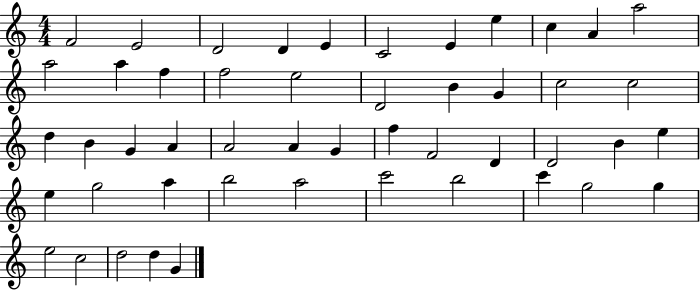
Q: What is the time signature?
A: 4/4